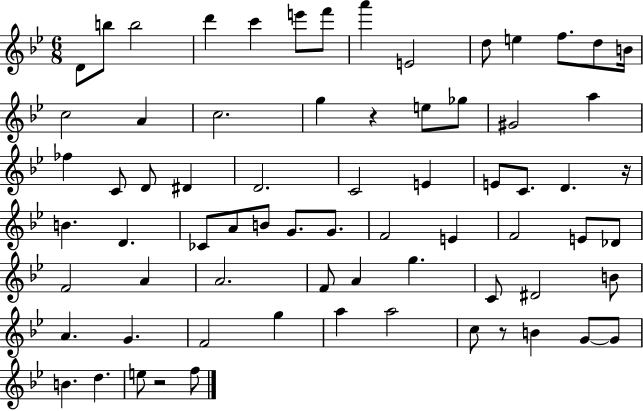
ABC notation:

X:1
T:
M:6/8
L:1/8
K:Bb
D =b =b4 | d'2 c'2 =e' f' | a'2 =E4 | d =e2 f3/2 d =B/2 |
c4 A2 | c6 | g2 z2 =e _g | ^G4 a2 |
_f2 C D ^D2 | D6 | C4 =E2 | =E C3/2 D3 z/2 |
=B3 D3 | _C A =B G3/2 G3/2 | F4 =E2 | F4 =E _D |
F4 A2 | A6 | F A2 g3 | C ^D4 =B |
A3 G3 | F4 g2 | a2 a4 | c z =B2 G- G |
=B3 d3 | =e z4 f |]